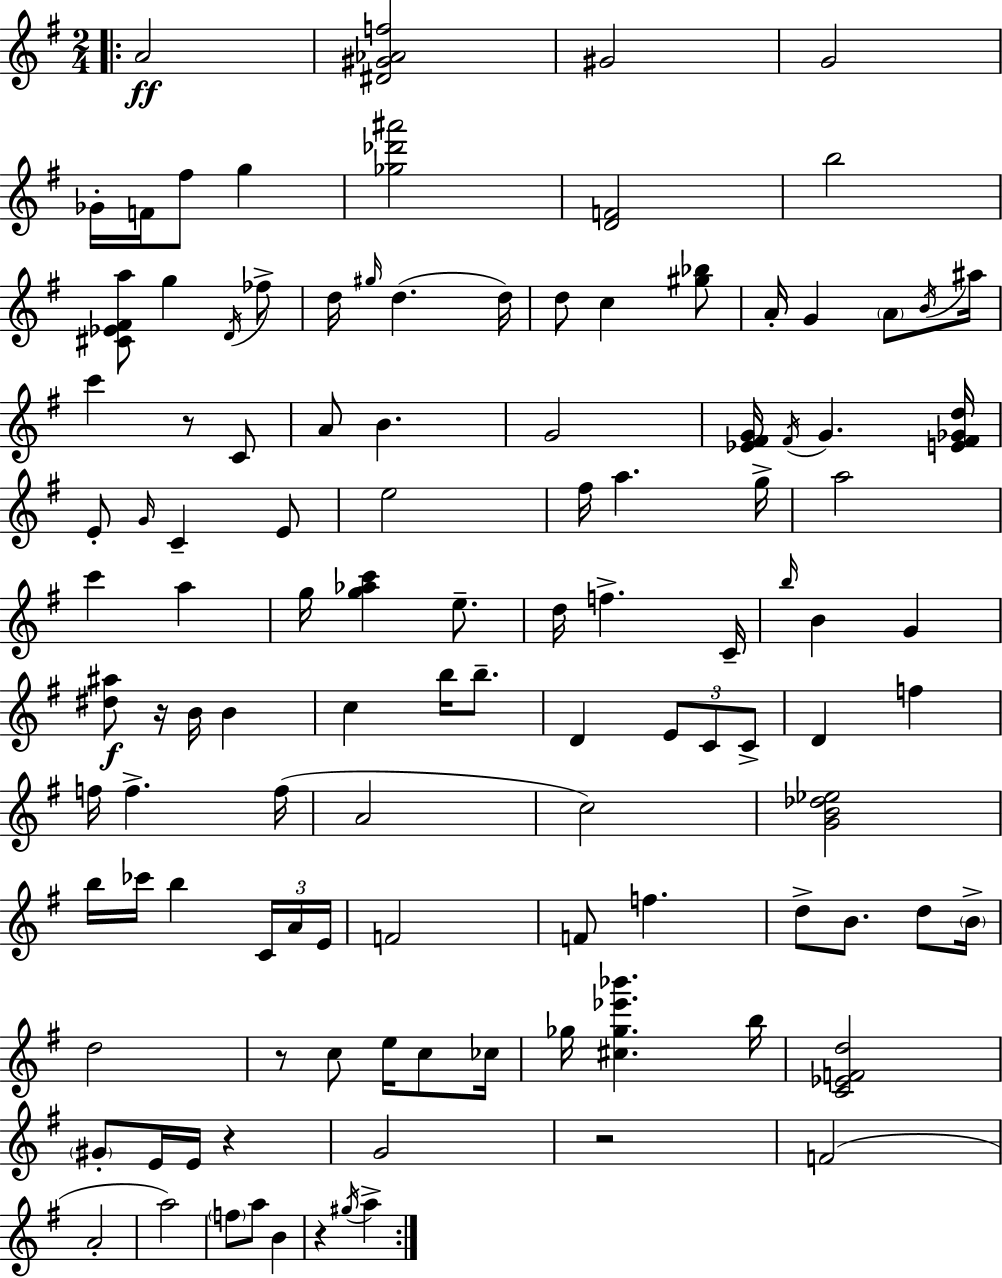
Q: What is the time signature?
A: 2/4